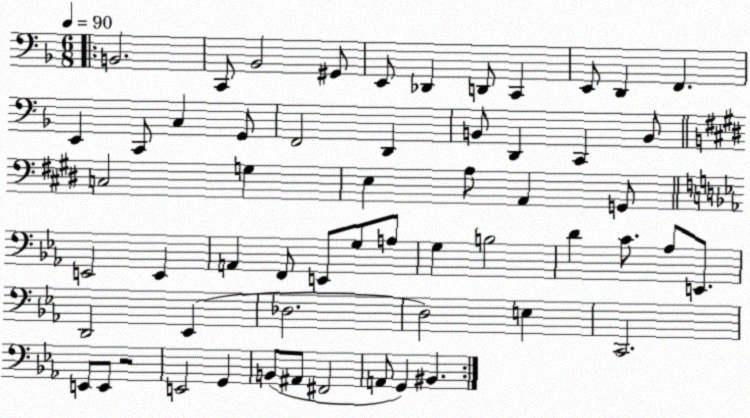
X:1
T:
M:6/8
L:1/8
Q:1/4=90
K:F clef=bass
|: =B,,6 | C,, B,,4 ^G,, | E,, _D,,2 =D,, C,,2 | E,, D,,2 F,,3 |
E,,2 C,, C,2 G,, | F,,4 D,,2 | =B,, D,,2 C,,2 =B,, ||
K:E clef=bass
=C,4 =G,2 | E,2 A, A,,2 =G,, ||
K:Cm clef=bass
=E,,4 =E,,2 | =A,,2 F,, =E,, G, =A, | G,2 =B,4 | D2 C3/2 A, =E,,3/2 |
D,,4 (E,,2 | _D,6 | D,4) =E,2 | C,,6 |
=E,, =E,, z4 | =E,,4 G,,2 | (=B,, ^A,, ^F,,4 | =A,, G,,2) ^B,,3 :|